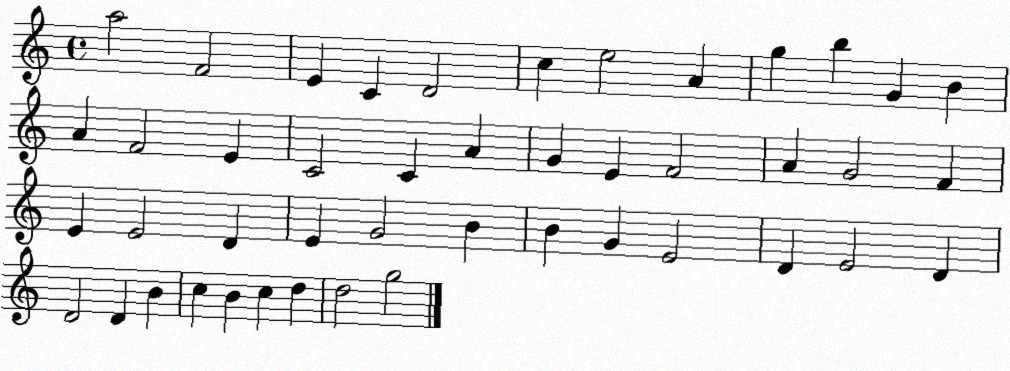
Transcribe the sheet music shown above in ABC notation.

X:1
T:
M:C
L:1/8
K:C
a4 F4 | E2 C2 D4 | c2 e4 A2 | g2 b2 G2 B2 |
A2 F4 E2 | C4 C2 A2 | G2 E2 F4 | A2 G4 F2 |
E2 E4 D2 | E2 G4 B2 | B2 G2 E4 | D2 E4 D2 |
D4 D2 B2 | c2 B2 c2 d2 | d4 g4 |]